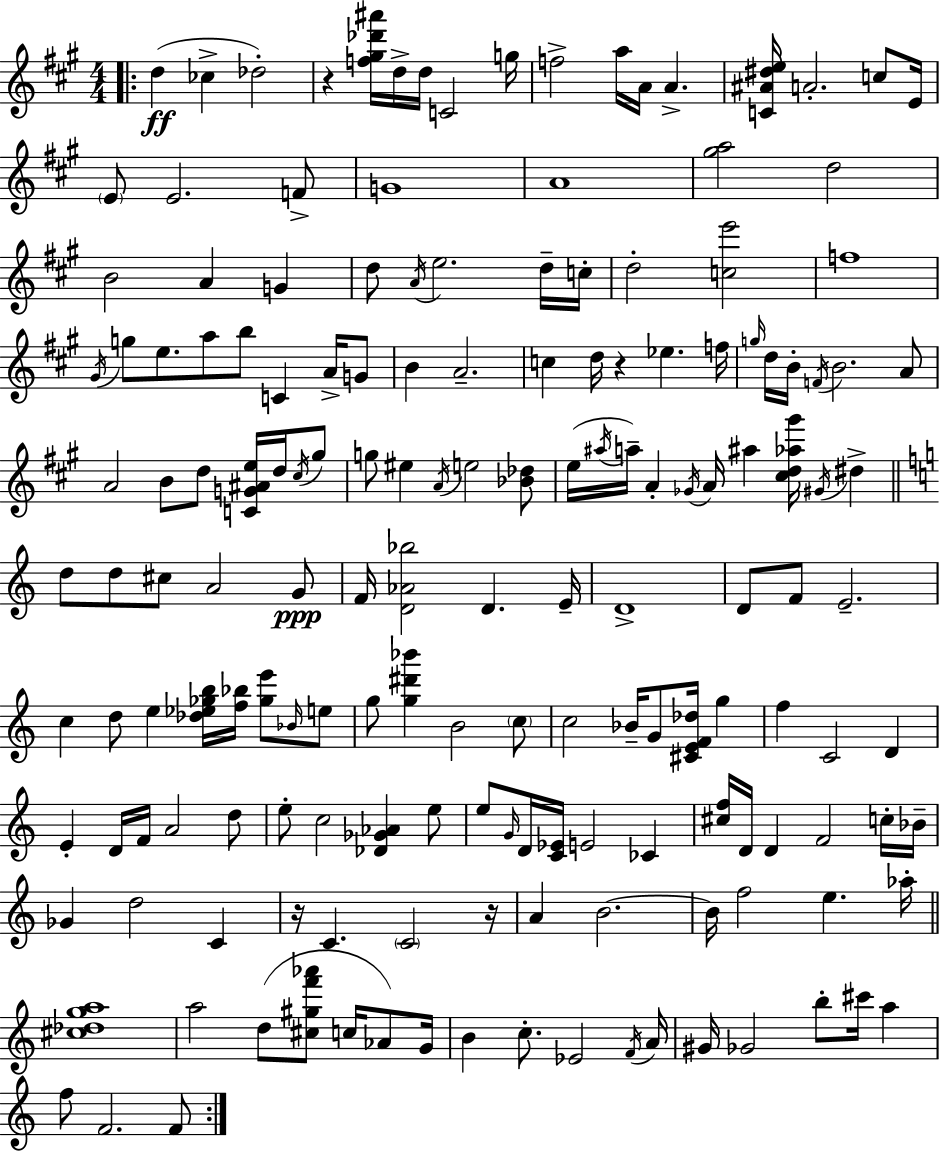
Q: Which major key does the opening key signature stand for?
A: A major